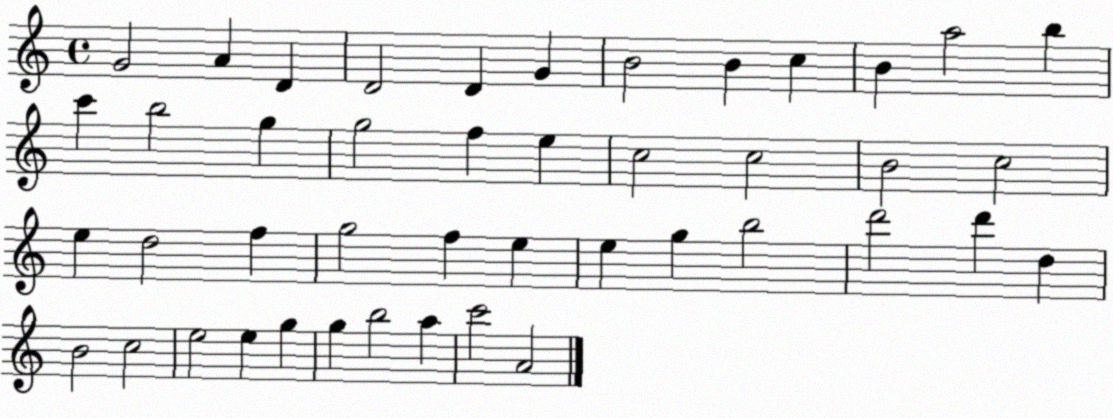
X:1
T:
M:C
L:1/8
K:C
G4 A2 D2 | D4 D2 G2 | B4 B2 c2 | B2 a4 b2 |
c'2 b4 g2 | g4 f2 e2 | c4 c4 | B4 c4 |
e2 d4 f2 | g4 f2 e2 | e2 g2 b4 | d'4 d'2 d2 |
B4 c4 | e4 e2 g2 | g2 b4 a2 | c'4 A4 |]